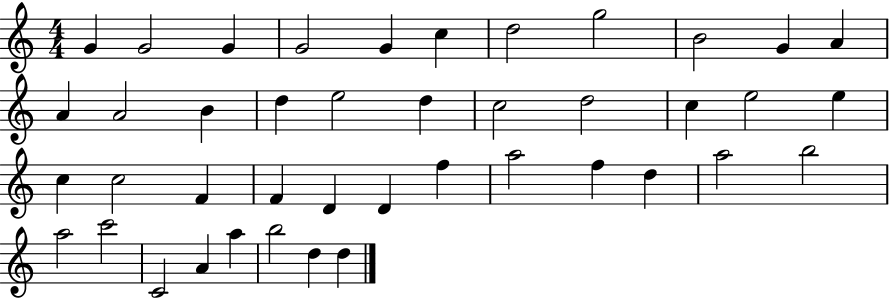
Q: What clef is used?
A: treble